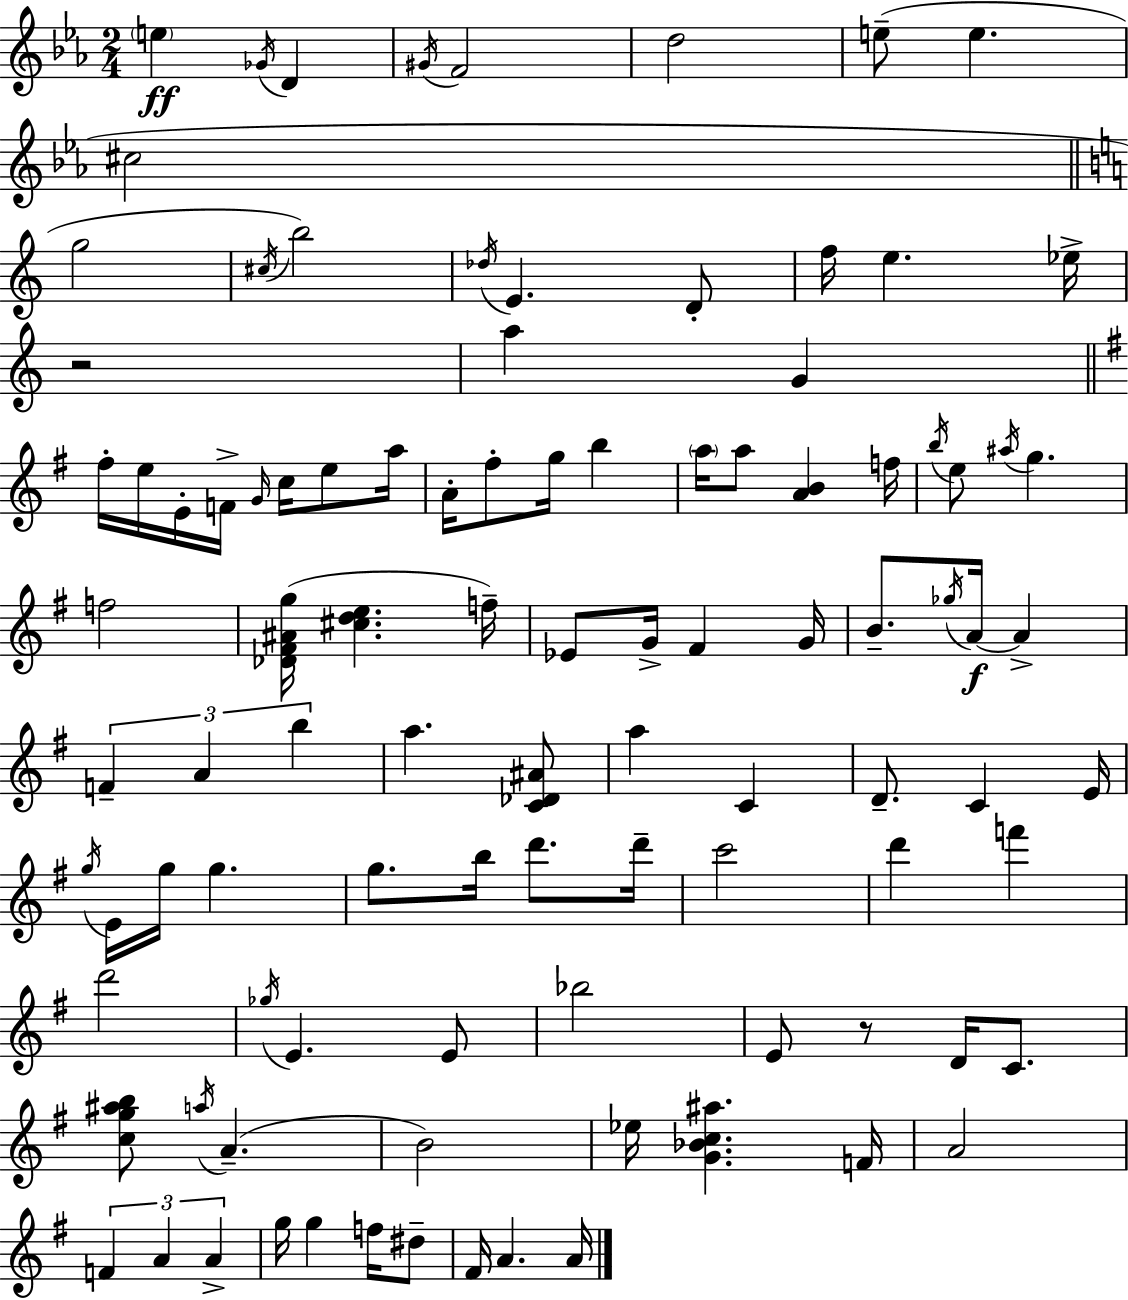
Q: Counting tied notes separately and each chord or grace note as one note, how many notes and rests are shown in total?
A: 101